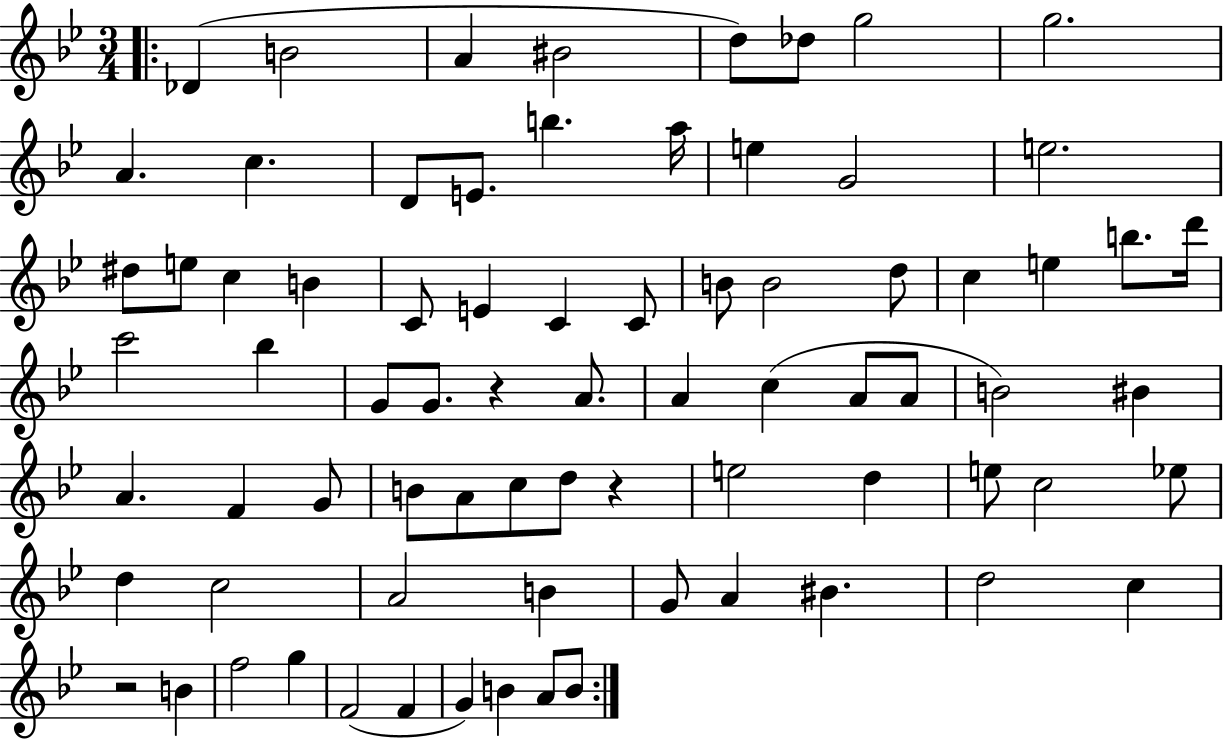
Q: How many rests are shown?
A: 3